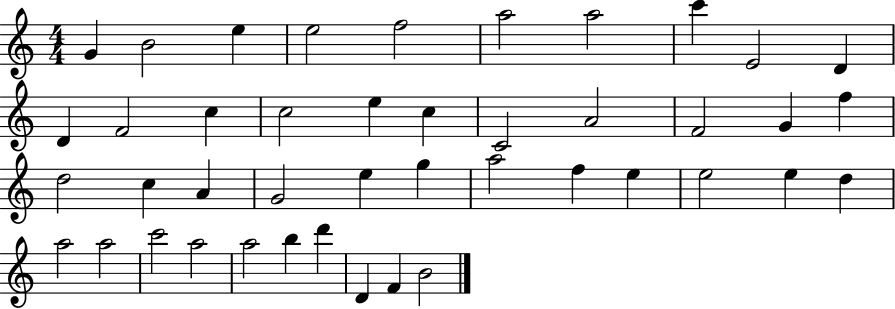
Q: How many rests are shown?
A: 0